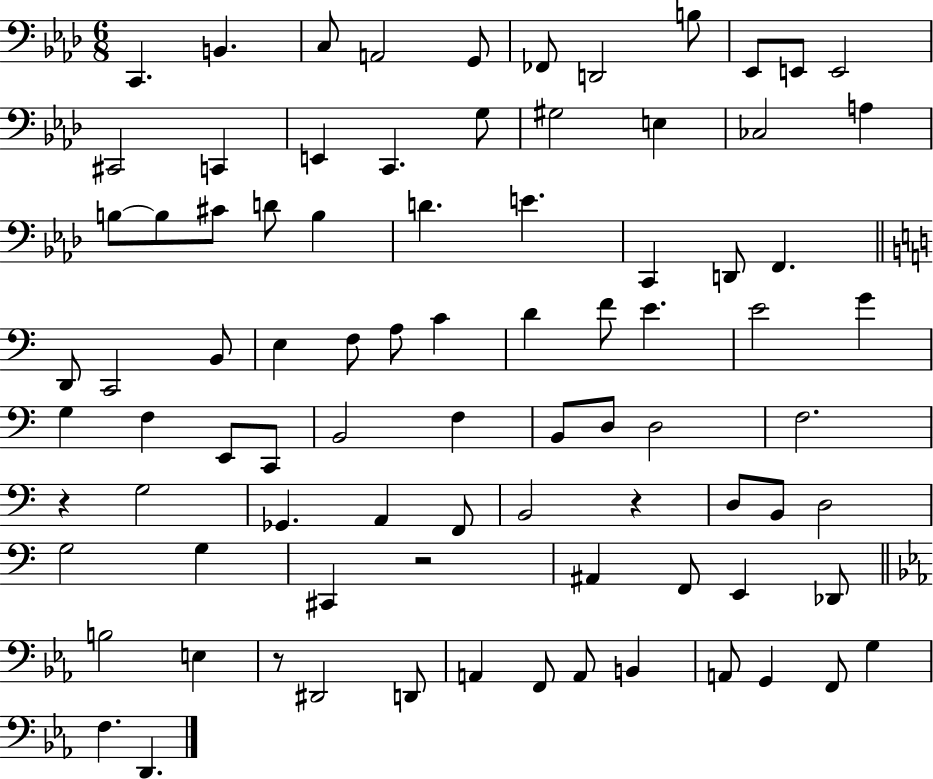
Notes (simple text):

C2/q. B2/q. C3/e A2/h G2/e Fb2/e D2/h B3/e Eb2/e E2/e E2/h C#2/h C2/q E2/q C2/q. G3/e G#3/h E3/q Cb3/h A3/q B3/e B3/e C#4/e D4/e B3/q D4/q. E4/q. C2/q D2/e F2/q. D2/e C2/h B2/e E3/q F3/e A3/e C4/q D4/q F4/e E4/q. E4/h G4/q G3/q F3/q E2/e C2/e B2/h F3/q B2/e D3/e D3/h F3/h. R/q G3/h Gb2/q. A2/q F2/e B2/h R/q D3/e B2/e D3/h G3/h G3/q C#2/q R/h A#2/q F2/e E2/q Db2/e B3/h E3/q R/e D#2/h D2/e A2/q F2/e A2/e B2/q A2/e G2/q F2/e G3/q F3/q. D2/q.